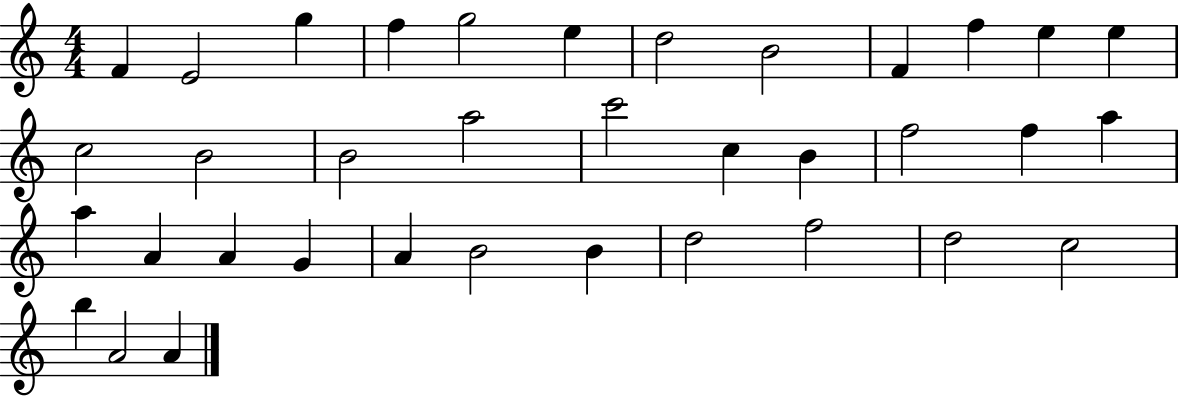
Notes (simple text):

F4/q E4/h G5/q F5/q G5/h E5/q D5/h B4/h F4/q F5/q E5/q E5/q C5/h B4/h B4/h A5/h C6/h C5/q B4/q F5/h F5/q A5/q A5/q A4/q A4/q G4/q A4/q B4/h B4/q D5/h F5/h D5/h C5/h B5/q A4/h A4/q